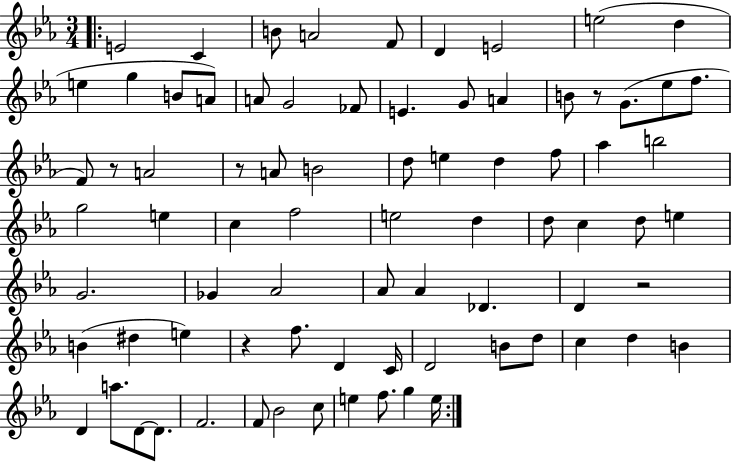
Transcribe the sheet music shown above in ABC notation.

X:1
T:
M:3/4
L:1/8
K:Eb
|: =E4 C2 | =B =A4 F | D2 =E4 | (=e4 d2 |
=e2 g2 =B =A) | =A G4 _F | =E3 G =A2 | =B z (G3/2 e f3/2 |
F) z =A4 | z =A =B4 | d =e2 d2 f | a2 =b4 |
g4 =e2 | c2 f4 | =e4 d2 | d c2 d =e2 |
G6 | _G2 A4 | A A2 _D3 | D2 z4 |
(=B2 ^d2 =e2) | z2 f3/2 D2 C/2 | D4 =B d | c2 d2 =B2 |
D2 =a3/2 D- D3/2 | F6 | F B4 c | =e2 f3/2 g2 =e/2 :|